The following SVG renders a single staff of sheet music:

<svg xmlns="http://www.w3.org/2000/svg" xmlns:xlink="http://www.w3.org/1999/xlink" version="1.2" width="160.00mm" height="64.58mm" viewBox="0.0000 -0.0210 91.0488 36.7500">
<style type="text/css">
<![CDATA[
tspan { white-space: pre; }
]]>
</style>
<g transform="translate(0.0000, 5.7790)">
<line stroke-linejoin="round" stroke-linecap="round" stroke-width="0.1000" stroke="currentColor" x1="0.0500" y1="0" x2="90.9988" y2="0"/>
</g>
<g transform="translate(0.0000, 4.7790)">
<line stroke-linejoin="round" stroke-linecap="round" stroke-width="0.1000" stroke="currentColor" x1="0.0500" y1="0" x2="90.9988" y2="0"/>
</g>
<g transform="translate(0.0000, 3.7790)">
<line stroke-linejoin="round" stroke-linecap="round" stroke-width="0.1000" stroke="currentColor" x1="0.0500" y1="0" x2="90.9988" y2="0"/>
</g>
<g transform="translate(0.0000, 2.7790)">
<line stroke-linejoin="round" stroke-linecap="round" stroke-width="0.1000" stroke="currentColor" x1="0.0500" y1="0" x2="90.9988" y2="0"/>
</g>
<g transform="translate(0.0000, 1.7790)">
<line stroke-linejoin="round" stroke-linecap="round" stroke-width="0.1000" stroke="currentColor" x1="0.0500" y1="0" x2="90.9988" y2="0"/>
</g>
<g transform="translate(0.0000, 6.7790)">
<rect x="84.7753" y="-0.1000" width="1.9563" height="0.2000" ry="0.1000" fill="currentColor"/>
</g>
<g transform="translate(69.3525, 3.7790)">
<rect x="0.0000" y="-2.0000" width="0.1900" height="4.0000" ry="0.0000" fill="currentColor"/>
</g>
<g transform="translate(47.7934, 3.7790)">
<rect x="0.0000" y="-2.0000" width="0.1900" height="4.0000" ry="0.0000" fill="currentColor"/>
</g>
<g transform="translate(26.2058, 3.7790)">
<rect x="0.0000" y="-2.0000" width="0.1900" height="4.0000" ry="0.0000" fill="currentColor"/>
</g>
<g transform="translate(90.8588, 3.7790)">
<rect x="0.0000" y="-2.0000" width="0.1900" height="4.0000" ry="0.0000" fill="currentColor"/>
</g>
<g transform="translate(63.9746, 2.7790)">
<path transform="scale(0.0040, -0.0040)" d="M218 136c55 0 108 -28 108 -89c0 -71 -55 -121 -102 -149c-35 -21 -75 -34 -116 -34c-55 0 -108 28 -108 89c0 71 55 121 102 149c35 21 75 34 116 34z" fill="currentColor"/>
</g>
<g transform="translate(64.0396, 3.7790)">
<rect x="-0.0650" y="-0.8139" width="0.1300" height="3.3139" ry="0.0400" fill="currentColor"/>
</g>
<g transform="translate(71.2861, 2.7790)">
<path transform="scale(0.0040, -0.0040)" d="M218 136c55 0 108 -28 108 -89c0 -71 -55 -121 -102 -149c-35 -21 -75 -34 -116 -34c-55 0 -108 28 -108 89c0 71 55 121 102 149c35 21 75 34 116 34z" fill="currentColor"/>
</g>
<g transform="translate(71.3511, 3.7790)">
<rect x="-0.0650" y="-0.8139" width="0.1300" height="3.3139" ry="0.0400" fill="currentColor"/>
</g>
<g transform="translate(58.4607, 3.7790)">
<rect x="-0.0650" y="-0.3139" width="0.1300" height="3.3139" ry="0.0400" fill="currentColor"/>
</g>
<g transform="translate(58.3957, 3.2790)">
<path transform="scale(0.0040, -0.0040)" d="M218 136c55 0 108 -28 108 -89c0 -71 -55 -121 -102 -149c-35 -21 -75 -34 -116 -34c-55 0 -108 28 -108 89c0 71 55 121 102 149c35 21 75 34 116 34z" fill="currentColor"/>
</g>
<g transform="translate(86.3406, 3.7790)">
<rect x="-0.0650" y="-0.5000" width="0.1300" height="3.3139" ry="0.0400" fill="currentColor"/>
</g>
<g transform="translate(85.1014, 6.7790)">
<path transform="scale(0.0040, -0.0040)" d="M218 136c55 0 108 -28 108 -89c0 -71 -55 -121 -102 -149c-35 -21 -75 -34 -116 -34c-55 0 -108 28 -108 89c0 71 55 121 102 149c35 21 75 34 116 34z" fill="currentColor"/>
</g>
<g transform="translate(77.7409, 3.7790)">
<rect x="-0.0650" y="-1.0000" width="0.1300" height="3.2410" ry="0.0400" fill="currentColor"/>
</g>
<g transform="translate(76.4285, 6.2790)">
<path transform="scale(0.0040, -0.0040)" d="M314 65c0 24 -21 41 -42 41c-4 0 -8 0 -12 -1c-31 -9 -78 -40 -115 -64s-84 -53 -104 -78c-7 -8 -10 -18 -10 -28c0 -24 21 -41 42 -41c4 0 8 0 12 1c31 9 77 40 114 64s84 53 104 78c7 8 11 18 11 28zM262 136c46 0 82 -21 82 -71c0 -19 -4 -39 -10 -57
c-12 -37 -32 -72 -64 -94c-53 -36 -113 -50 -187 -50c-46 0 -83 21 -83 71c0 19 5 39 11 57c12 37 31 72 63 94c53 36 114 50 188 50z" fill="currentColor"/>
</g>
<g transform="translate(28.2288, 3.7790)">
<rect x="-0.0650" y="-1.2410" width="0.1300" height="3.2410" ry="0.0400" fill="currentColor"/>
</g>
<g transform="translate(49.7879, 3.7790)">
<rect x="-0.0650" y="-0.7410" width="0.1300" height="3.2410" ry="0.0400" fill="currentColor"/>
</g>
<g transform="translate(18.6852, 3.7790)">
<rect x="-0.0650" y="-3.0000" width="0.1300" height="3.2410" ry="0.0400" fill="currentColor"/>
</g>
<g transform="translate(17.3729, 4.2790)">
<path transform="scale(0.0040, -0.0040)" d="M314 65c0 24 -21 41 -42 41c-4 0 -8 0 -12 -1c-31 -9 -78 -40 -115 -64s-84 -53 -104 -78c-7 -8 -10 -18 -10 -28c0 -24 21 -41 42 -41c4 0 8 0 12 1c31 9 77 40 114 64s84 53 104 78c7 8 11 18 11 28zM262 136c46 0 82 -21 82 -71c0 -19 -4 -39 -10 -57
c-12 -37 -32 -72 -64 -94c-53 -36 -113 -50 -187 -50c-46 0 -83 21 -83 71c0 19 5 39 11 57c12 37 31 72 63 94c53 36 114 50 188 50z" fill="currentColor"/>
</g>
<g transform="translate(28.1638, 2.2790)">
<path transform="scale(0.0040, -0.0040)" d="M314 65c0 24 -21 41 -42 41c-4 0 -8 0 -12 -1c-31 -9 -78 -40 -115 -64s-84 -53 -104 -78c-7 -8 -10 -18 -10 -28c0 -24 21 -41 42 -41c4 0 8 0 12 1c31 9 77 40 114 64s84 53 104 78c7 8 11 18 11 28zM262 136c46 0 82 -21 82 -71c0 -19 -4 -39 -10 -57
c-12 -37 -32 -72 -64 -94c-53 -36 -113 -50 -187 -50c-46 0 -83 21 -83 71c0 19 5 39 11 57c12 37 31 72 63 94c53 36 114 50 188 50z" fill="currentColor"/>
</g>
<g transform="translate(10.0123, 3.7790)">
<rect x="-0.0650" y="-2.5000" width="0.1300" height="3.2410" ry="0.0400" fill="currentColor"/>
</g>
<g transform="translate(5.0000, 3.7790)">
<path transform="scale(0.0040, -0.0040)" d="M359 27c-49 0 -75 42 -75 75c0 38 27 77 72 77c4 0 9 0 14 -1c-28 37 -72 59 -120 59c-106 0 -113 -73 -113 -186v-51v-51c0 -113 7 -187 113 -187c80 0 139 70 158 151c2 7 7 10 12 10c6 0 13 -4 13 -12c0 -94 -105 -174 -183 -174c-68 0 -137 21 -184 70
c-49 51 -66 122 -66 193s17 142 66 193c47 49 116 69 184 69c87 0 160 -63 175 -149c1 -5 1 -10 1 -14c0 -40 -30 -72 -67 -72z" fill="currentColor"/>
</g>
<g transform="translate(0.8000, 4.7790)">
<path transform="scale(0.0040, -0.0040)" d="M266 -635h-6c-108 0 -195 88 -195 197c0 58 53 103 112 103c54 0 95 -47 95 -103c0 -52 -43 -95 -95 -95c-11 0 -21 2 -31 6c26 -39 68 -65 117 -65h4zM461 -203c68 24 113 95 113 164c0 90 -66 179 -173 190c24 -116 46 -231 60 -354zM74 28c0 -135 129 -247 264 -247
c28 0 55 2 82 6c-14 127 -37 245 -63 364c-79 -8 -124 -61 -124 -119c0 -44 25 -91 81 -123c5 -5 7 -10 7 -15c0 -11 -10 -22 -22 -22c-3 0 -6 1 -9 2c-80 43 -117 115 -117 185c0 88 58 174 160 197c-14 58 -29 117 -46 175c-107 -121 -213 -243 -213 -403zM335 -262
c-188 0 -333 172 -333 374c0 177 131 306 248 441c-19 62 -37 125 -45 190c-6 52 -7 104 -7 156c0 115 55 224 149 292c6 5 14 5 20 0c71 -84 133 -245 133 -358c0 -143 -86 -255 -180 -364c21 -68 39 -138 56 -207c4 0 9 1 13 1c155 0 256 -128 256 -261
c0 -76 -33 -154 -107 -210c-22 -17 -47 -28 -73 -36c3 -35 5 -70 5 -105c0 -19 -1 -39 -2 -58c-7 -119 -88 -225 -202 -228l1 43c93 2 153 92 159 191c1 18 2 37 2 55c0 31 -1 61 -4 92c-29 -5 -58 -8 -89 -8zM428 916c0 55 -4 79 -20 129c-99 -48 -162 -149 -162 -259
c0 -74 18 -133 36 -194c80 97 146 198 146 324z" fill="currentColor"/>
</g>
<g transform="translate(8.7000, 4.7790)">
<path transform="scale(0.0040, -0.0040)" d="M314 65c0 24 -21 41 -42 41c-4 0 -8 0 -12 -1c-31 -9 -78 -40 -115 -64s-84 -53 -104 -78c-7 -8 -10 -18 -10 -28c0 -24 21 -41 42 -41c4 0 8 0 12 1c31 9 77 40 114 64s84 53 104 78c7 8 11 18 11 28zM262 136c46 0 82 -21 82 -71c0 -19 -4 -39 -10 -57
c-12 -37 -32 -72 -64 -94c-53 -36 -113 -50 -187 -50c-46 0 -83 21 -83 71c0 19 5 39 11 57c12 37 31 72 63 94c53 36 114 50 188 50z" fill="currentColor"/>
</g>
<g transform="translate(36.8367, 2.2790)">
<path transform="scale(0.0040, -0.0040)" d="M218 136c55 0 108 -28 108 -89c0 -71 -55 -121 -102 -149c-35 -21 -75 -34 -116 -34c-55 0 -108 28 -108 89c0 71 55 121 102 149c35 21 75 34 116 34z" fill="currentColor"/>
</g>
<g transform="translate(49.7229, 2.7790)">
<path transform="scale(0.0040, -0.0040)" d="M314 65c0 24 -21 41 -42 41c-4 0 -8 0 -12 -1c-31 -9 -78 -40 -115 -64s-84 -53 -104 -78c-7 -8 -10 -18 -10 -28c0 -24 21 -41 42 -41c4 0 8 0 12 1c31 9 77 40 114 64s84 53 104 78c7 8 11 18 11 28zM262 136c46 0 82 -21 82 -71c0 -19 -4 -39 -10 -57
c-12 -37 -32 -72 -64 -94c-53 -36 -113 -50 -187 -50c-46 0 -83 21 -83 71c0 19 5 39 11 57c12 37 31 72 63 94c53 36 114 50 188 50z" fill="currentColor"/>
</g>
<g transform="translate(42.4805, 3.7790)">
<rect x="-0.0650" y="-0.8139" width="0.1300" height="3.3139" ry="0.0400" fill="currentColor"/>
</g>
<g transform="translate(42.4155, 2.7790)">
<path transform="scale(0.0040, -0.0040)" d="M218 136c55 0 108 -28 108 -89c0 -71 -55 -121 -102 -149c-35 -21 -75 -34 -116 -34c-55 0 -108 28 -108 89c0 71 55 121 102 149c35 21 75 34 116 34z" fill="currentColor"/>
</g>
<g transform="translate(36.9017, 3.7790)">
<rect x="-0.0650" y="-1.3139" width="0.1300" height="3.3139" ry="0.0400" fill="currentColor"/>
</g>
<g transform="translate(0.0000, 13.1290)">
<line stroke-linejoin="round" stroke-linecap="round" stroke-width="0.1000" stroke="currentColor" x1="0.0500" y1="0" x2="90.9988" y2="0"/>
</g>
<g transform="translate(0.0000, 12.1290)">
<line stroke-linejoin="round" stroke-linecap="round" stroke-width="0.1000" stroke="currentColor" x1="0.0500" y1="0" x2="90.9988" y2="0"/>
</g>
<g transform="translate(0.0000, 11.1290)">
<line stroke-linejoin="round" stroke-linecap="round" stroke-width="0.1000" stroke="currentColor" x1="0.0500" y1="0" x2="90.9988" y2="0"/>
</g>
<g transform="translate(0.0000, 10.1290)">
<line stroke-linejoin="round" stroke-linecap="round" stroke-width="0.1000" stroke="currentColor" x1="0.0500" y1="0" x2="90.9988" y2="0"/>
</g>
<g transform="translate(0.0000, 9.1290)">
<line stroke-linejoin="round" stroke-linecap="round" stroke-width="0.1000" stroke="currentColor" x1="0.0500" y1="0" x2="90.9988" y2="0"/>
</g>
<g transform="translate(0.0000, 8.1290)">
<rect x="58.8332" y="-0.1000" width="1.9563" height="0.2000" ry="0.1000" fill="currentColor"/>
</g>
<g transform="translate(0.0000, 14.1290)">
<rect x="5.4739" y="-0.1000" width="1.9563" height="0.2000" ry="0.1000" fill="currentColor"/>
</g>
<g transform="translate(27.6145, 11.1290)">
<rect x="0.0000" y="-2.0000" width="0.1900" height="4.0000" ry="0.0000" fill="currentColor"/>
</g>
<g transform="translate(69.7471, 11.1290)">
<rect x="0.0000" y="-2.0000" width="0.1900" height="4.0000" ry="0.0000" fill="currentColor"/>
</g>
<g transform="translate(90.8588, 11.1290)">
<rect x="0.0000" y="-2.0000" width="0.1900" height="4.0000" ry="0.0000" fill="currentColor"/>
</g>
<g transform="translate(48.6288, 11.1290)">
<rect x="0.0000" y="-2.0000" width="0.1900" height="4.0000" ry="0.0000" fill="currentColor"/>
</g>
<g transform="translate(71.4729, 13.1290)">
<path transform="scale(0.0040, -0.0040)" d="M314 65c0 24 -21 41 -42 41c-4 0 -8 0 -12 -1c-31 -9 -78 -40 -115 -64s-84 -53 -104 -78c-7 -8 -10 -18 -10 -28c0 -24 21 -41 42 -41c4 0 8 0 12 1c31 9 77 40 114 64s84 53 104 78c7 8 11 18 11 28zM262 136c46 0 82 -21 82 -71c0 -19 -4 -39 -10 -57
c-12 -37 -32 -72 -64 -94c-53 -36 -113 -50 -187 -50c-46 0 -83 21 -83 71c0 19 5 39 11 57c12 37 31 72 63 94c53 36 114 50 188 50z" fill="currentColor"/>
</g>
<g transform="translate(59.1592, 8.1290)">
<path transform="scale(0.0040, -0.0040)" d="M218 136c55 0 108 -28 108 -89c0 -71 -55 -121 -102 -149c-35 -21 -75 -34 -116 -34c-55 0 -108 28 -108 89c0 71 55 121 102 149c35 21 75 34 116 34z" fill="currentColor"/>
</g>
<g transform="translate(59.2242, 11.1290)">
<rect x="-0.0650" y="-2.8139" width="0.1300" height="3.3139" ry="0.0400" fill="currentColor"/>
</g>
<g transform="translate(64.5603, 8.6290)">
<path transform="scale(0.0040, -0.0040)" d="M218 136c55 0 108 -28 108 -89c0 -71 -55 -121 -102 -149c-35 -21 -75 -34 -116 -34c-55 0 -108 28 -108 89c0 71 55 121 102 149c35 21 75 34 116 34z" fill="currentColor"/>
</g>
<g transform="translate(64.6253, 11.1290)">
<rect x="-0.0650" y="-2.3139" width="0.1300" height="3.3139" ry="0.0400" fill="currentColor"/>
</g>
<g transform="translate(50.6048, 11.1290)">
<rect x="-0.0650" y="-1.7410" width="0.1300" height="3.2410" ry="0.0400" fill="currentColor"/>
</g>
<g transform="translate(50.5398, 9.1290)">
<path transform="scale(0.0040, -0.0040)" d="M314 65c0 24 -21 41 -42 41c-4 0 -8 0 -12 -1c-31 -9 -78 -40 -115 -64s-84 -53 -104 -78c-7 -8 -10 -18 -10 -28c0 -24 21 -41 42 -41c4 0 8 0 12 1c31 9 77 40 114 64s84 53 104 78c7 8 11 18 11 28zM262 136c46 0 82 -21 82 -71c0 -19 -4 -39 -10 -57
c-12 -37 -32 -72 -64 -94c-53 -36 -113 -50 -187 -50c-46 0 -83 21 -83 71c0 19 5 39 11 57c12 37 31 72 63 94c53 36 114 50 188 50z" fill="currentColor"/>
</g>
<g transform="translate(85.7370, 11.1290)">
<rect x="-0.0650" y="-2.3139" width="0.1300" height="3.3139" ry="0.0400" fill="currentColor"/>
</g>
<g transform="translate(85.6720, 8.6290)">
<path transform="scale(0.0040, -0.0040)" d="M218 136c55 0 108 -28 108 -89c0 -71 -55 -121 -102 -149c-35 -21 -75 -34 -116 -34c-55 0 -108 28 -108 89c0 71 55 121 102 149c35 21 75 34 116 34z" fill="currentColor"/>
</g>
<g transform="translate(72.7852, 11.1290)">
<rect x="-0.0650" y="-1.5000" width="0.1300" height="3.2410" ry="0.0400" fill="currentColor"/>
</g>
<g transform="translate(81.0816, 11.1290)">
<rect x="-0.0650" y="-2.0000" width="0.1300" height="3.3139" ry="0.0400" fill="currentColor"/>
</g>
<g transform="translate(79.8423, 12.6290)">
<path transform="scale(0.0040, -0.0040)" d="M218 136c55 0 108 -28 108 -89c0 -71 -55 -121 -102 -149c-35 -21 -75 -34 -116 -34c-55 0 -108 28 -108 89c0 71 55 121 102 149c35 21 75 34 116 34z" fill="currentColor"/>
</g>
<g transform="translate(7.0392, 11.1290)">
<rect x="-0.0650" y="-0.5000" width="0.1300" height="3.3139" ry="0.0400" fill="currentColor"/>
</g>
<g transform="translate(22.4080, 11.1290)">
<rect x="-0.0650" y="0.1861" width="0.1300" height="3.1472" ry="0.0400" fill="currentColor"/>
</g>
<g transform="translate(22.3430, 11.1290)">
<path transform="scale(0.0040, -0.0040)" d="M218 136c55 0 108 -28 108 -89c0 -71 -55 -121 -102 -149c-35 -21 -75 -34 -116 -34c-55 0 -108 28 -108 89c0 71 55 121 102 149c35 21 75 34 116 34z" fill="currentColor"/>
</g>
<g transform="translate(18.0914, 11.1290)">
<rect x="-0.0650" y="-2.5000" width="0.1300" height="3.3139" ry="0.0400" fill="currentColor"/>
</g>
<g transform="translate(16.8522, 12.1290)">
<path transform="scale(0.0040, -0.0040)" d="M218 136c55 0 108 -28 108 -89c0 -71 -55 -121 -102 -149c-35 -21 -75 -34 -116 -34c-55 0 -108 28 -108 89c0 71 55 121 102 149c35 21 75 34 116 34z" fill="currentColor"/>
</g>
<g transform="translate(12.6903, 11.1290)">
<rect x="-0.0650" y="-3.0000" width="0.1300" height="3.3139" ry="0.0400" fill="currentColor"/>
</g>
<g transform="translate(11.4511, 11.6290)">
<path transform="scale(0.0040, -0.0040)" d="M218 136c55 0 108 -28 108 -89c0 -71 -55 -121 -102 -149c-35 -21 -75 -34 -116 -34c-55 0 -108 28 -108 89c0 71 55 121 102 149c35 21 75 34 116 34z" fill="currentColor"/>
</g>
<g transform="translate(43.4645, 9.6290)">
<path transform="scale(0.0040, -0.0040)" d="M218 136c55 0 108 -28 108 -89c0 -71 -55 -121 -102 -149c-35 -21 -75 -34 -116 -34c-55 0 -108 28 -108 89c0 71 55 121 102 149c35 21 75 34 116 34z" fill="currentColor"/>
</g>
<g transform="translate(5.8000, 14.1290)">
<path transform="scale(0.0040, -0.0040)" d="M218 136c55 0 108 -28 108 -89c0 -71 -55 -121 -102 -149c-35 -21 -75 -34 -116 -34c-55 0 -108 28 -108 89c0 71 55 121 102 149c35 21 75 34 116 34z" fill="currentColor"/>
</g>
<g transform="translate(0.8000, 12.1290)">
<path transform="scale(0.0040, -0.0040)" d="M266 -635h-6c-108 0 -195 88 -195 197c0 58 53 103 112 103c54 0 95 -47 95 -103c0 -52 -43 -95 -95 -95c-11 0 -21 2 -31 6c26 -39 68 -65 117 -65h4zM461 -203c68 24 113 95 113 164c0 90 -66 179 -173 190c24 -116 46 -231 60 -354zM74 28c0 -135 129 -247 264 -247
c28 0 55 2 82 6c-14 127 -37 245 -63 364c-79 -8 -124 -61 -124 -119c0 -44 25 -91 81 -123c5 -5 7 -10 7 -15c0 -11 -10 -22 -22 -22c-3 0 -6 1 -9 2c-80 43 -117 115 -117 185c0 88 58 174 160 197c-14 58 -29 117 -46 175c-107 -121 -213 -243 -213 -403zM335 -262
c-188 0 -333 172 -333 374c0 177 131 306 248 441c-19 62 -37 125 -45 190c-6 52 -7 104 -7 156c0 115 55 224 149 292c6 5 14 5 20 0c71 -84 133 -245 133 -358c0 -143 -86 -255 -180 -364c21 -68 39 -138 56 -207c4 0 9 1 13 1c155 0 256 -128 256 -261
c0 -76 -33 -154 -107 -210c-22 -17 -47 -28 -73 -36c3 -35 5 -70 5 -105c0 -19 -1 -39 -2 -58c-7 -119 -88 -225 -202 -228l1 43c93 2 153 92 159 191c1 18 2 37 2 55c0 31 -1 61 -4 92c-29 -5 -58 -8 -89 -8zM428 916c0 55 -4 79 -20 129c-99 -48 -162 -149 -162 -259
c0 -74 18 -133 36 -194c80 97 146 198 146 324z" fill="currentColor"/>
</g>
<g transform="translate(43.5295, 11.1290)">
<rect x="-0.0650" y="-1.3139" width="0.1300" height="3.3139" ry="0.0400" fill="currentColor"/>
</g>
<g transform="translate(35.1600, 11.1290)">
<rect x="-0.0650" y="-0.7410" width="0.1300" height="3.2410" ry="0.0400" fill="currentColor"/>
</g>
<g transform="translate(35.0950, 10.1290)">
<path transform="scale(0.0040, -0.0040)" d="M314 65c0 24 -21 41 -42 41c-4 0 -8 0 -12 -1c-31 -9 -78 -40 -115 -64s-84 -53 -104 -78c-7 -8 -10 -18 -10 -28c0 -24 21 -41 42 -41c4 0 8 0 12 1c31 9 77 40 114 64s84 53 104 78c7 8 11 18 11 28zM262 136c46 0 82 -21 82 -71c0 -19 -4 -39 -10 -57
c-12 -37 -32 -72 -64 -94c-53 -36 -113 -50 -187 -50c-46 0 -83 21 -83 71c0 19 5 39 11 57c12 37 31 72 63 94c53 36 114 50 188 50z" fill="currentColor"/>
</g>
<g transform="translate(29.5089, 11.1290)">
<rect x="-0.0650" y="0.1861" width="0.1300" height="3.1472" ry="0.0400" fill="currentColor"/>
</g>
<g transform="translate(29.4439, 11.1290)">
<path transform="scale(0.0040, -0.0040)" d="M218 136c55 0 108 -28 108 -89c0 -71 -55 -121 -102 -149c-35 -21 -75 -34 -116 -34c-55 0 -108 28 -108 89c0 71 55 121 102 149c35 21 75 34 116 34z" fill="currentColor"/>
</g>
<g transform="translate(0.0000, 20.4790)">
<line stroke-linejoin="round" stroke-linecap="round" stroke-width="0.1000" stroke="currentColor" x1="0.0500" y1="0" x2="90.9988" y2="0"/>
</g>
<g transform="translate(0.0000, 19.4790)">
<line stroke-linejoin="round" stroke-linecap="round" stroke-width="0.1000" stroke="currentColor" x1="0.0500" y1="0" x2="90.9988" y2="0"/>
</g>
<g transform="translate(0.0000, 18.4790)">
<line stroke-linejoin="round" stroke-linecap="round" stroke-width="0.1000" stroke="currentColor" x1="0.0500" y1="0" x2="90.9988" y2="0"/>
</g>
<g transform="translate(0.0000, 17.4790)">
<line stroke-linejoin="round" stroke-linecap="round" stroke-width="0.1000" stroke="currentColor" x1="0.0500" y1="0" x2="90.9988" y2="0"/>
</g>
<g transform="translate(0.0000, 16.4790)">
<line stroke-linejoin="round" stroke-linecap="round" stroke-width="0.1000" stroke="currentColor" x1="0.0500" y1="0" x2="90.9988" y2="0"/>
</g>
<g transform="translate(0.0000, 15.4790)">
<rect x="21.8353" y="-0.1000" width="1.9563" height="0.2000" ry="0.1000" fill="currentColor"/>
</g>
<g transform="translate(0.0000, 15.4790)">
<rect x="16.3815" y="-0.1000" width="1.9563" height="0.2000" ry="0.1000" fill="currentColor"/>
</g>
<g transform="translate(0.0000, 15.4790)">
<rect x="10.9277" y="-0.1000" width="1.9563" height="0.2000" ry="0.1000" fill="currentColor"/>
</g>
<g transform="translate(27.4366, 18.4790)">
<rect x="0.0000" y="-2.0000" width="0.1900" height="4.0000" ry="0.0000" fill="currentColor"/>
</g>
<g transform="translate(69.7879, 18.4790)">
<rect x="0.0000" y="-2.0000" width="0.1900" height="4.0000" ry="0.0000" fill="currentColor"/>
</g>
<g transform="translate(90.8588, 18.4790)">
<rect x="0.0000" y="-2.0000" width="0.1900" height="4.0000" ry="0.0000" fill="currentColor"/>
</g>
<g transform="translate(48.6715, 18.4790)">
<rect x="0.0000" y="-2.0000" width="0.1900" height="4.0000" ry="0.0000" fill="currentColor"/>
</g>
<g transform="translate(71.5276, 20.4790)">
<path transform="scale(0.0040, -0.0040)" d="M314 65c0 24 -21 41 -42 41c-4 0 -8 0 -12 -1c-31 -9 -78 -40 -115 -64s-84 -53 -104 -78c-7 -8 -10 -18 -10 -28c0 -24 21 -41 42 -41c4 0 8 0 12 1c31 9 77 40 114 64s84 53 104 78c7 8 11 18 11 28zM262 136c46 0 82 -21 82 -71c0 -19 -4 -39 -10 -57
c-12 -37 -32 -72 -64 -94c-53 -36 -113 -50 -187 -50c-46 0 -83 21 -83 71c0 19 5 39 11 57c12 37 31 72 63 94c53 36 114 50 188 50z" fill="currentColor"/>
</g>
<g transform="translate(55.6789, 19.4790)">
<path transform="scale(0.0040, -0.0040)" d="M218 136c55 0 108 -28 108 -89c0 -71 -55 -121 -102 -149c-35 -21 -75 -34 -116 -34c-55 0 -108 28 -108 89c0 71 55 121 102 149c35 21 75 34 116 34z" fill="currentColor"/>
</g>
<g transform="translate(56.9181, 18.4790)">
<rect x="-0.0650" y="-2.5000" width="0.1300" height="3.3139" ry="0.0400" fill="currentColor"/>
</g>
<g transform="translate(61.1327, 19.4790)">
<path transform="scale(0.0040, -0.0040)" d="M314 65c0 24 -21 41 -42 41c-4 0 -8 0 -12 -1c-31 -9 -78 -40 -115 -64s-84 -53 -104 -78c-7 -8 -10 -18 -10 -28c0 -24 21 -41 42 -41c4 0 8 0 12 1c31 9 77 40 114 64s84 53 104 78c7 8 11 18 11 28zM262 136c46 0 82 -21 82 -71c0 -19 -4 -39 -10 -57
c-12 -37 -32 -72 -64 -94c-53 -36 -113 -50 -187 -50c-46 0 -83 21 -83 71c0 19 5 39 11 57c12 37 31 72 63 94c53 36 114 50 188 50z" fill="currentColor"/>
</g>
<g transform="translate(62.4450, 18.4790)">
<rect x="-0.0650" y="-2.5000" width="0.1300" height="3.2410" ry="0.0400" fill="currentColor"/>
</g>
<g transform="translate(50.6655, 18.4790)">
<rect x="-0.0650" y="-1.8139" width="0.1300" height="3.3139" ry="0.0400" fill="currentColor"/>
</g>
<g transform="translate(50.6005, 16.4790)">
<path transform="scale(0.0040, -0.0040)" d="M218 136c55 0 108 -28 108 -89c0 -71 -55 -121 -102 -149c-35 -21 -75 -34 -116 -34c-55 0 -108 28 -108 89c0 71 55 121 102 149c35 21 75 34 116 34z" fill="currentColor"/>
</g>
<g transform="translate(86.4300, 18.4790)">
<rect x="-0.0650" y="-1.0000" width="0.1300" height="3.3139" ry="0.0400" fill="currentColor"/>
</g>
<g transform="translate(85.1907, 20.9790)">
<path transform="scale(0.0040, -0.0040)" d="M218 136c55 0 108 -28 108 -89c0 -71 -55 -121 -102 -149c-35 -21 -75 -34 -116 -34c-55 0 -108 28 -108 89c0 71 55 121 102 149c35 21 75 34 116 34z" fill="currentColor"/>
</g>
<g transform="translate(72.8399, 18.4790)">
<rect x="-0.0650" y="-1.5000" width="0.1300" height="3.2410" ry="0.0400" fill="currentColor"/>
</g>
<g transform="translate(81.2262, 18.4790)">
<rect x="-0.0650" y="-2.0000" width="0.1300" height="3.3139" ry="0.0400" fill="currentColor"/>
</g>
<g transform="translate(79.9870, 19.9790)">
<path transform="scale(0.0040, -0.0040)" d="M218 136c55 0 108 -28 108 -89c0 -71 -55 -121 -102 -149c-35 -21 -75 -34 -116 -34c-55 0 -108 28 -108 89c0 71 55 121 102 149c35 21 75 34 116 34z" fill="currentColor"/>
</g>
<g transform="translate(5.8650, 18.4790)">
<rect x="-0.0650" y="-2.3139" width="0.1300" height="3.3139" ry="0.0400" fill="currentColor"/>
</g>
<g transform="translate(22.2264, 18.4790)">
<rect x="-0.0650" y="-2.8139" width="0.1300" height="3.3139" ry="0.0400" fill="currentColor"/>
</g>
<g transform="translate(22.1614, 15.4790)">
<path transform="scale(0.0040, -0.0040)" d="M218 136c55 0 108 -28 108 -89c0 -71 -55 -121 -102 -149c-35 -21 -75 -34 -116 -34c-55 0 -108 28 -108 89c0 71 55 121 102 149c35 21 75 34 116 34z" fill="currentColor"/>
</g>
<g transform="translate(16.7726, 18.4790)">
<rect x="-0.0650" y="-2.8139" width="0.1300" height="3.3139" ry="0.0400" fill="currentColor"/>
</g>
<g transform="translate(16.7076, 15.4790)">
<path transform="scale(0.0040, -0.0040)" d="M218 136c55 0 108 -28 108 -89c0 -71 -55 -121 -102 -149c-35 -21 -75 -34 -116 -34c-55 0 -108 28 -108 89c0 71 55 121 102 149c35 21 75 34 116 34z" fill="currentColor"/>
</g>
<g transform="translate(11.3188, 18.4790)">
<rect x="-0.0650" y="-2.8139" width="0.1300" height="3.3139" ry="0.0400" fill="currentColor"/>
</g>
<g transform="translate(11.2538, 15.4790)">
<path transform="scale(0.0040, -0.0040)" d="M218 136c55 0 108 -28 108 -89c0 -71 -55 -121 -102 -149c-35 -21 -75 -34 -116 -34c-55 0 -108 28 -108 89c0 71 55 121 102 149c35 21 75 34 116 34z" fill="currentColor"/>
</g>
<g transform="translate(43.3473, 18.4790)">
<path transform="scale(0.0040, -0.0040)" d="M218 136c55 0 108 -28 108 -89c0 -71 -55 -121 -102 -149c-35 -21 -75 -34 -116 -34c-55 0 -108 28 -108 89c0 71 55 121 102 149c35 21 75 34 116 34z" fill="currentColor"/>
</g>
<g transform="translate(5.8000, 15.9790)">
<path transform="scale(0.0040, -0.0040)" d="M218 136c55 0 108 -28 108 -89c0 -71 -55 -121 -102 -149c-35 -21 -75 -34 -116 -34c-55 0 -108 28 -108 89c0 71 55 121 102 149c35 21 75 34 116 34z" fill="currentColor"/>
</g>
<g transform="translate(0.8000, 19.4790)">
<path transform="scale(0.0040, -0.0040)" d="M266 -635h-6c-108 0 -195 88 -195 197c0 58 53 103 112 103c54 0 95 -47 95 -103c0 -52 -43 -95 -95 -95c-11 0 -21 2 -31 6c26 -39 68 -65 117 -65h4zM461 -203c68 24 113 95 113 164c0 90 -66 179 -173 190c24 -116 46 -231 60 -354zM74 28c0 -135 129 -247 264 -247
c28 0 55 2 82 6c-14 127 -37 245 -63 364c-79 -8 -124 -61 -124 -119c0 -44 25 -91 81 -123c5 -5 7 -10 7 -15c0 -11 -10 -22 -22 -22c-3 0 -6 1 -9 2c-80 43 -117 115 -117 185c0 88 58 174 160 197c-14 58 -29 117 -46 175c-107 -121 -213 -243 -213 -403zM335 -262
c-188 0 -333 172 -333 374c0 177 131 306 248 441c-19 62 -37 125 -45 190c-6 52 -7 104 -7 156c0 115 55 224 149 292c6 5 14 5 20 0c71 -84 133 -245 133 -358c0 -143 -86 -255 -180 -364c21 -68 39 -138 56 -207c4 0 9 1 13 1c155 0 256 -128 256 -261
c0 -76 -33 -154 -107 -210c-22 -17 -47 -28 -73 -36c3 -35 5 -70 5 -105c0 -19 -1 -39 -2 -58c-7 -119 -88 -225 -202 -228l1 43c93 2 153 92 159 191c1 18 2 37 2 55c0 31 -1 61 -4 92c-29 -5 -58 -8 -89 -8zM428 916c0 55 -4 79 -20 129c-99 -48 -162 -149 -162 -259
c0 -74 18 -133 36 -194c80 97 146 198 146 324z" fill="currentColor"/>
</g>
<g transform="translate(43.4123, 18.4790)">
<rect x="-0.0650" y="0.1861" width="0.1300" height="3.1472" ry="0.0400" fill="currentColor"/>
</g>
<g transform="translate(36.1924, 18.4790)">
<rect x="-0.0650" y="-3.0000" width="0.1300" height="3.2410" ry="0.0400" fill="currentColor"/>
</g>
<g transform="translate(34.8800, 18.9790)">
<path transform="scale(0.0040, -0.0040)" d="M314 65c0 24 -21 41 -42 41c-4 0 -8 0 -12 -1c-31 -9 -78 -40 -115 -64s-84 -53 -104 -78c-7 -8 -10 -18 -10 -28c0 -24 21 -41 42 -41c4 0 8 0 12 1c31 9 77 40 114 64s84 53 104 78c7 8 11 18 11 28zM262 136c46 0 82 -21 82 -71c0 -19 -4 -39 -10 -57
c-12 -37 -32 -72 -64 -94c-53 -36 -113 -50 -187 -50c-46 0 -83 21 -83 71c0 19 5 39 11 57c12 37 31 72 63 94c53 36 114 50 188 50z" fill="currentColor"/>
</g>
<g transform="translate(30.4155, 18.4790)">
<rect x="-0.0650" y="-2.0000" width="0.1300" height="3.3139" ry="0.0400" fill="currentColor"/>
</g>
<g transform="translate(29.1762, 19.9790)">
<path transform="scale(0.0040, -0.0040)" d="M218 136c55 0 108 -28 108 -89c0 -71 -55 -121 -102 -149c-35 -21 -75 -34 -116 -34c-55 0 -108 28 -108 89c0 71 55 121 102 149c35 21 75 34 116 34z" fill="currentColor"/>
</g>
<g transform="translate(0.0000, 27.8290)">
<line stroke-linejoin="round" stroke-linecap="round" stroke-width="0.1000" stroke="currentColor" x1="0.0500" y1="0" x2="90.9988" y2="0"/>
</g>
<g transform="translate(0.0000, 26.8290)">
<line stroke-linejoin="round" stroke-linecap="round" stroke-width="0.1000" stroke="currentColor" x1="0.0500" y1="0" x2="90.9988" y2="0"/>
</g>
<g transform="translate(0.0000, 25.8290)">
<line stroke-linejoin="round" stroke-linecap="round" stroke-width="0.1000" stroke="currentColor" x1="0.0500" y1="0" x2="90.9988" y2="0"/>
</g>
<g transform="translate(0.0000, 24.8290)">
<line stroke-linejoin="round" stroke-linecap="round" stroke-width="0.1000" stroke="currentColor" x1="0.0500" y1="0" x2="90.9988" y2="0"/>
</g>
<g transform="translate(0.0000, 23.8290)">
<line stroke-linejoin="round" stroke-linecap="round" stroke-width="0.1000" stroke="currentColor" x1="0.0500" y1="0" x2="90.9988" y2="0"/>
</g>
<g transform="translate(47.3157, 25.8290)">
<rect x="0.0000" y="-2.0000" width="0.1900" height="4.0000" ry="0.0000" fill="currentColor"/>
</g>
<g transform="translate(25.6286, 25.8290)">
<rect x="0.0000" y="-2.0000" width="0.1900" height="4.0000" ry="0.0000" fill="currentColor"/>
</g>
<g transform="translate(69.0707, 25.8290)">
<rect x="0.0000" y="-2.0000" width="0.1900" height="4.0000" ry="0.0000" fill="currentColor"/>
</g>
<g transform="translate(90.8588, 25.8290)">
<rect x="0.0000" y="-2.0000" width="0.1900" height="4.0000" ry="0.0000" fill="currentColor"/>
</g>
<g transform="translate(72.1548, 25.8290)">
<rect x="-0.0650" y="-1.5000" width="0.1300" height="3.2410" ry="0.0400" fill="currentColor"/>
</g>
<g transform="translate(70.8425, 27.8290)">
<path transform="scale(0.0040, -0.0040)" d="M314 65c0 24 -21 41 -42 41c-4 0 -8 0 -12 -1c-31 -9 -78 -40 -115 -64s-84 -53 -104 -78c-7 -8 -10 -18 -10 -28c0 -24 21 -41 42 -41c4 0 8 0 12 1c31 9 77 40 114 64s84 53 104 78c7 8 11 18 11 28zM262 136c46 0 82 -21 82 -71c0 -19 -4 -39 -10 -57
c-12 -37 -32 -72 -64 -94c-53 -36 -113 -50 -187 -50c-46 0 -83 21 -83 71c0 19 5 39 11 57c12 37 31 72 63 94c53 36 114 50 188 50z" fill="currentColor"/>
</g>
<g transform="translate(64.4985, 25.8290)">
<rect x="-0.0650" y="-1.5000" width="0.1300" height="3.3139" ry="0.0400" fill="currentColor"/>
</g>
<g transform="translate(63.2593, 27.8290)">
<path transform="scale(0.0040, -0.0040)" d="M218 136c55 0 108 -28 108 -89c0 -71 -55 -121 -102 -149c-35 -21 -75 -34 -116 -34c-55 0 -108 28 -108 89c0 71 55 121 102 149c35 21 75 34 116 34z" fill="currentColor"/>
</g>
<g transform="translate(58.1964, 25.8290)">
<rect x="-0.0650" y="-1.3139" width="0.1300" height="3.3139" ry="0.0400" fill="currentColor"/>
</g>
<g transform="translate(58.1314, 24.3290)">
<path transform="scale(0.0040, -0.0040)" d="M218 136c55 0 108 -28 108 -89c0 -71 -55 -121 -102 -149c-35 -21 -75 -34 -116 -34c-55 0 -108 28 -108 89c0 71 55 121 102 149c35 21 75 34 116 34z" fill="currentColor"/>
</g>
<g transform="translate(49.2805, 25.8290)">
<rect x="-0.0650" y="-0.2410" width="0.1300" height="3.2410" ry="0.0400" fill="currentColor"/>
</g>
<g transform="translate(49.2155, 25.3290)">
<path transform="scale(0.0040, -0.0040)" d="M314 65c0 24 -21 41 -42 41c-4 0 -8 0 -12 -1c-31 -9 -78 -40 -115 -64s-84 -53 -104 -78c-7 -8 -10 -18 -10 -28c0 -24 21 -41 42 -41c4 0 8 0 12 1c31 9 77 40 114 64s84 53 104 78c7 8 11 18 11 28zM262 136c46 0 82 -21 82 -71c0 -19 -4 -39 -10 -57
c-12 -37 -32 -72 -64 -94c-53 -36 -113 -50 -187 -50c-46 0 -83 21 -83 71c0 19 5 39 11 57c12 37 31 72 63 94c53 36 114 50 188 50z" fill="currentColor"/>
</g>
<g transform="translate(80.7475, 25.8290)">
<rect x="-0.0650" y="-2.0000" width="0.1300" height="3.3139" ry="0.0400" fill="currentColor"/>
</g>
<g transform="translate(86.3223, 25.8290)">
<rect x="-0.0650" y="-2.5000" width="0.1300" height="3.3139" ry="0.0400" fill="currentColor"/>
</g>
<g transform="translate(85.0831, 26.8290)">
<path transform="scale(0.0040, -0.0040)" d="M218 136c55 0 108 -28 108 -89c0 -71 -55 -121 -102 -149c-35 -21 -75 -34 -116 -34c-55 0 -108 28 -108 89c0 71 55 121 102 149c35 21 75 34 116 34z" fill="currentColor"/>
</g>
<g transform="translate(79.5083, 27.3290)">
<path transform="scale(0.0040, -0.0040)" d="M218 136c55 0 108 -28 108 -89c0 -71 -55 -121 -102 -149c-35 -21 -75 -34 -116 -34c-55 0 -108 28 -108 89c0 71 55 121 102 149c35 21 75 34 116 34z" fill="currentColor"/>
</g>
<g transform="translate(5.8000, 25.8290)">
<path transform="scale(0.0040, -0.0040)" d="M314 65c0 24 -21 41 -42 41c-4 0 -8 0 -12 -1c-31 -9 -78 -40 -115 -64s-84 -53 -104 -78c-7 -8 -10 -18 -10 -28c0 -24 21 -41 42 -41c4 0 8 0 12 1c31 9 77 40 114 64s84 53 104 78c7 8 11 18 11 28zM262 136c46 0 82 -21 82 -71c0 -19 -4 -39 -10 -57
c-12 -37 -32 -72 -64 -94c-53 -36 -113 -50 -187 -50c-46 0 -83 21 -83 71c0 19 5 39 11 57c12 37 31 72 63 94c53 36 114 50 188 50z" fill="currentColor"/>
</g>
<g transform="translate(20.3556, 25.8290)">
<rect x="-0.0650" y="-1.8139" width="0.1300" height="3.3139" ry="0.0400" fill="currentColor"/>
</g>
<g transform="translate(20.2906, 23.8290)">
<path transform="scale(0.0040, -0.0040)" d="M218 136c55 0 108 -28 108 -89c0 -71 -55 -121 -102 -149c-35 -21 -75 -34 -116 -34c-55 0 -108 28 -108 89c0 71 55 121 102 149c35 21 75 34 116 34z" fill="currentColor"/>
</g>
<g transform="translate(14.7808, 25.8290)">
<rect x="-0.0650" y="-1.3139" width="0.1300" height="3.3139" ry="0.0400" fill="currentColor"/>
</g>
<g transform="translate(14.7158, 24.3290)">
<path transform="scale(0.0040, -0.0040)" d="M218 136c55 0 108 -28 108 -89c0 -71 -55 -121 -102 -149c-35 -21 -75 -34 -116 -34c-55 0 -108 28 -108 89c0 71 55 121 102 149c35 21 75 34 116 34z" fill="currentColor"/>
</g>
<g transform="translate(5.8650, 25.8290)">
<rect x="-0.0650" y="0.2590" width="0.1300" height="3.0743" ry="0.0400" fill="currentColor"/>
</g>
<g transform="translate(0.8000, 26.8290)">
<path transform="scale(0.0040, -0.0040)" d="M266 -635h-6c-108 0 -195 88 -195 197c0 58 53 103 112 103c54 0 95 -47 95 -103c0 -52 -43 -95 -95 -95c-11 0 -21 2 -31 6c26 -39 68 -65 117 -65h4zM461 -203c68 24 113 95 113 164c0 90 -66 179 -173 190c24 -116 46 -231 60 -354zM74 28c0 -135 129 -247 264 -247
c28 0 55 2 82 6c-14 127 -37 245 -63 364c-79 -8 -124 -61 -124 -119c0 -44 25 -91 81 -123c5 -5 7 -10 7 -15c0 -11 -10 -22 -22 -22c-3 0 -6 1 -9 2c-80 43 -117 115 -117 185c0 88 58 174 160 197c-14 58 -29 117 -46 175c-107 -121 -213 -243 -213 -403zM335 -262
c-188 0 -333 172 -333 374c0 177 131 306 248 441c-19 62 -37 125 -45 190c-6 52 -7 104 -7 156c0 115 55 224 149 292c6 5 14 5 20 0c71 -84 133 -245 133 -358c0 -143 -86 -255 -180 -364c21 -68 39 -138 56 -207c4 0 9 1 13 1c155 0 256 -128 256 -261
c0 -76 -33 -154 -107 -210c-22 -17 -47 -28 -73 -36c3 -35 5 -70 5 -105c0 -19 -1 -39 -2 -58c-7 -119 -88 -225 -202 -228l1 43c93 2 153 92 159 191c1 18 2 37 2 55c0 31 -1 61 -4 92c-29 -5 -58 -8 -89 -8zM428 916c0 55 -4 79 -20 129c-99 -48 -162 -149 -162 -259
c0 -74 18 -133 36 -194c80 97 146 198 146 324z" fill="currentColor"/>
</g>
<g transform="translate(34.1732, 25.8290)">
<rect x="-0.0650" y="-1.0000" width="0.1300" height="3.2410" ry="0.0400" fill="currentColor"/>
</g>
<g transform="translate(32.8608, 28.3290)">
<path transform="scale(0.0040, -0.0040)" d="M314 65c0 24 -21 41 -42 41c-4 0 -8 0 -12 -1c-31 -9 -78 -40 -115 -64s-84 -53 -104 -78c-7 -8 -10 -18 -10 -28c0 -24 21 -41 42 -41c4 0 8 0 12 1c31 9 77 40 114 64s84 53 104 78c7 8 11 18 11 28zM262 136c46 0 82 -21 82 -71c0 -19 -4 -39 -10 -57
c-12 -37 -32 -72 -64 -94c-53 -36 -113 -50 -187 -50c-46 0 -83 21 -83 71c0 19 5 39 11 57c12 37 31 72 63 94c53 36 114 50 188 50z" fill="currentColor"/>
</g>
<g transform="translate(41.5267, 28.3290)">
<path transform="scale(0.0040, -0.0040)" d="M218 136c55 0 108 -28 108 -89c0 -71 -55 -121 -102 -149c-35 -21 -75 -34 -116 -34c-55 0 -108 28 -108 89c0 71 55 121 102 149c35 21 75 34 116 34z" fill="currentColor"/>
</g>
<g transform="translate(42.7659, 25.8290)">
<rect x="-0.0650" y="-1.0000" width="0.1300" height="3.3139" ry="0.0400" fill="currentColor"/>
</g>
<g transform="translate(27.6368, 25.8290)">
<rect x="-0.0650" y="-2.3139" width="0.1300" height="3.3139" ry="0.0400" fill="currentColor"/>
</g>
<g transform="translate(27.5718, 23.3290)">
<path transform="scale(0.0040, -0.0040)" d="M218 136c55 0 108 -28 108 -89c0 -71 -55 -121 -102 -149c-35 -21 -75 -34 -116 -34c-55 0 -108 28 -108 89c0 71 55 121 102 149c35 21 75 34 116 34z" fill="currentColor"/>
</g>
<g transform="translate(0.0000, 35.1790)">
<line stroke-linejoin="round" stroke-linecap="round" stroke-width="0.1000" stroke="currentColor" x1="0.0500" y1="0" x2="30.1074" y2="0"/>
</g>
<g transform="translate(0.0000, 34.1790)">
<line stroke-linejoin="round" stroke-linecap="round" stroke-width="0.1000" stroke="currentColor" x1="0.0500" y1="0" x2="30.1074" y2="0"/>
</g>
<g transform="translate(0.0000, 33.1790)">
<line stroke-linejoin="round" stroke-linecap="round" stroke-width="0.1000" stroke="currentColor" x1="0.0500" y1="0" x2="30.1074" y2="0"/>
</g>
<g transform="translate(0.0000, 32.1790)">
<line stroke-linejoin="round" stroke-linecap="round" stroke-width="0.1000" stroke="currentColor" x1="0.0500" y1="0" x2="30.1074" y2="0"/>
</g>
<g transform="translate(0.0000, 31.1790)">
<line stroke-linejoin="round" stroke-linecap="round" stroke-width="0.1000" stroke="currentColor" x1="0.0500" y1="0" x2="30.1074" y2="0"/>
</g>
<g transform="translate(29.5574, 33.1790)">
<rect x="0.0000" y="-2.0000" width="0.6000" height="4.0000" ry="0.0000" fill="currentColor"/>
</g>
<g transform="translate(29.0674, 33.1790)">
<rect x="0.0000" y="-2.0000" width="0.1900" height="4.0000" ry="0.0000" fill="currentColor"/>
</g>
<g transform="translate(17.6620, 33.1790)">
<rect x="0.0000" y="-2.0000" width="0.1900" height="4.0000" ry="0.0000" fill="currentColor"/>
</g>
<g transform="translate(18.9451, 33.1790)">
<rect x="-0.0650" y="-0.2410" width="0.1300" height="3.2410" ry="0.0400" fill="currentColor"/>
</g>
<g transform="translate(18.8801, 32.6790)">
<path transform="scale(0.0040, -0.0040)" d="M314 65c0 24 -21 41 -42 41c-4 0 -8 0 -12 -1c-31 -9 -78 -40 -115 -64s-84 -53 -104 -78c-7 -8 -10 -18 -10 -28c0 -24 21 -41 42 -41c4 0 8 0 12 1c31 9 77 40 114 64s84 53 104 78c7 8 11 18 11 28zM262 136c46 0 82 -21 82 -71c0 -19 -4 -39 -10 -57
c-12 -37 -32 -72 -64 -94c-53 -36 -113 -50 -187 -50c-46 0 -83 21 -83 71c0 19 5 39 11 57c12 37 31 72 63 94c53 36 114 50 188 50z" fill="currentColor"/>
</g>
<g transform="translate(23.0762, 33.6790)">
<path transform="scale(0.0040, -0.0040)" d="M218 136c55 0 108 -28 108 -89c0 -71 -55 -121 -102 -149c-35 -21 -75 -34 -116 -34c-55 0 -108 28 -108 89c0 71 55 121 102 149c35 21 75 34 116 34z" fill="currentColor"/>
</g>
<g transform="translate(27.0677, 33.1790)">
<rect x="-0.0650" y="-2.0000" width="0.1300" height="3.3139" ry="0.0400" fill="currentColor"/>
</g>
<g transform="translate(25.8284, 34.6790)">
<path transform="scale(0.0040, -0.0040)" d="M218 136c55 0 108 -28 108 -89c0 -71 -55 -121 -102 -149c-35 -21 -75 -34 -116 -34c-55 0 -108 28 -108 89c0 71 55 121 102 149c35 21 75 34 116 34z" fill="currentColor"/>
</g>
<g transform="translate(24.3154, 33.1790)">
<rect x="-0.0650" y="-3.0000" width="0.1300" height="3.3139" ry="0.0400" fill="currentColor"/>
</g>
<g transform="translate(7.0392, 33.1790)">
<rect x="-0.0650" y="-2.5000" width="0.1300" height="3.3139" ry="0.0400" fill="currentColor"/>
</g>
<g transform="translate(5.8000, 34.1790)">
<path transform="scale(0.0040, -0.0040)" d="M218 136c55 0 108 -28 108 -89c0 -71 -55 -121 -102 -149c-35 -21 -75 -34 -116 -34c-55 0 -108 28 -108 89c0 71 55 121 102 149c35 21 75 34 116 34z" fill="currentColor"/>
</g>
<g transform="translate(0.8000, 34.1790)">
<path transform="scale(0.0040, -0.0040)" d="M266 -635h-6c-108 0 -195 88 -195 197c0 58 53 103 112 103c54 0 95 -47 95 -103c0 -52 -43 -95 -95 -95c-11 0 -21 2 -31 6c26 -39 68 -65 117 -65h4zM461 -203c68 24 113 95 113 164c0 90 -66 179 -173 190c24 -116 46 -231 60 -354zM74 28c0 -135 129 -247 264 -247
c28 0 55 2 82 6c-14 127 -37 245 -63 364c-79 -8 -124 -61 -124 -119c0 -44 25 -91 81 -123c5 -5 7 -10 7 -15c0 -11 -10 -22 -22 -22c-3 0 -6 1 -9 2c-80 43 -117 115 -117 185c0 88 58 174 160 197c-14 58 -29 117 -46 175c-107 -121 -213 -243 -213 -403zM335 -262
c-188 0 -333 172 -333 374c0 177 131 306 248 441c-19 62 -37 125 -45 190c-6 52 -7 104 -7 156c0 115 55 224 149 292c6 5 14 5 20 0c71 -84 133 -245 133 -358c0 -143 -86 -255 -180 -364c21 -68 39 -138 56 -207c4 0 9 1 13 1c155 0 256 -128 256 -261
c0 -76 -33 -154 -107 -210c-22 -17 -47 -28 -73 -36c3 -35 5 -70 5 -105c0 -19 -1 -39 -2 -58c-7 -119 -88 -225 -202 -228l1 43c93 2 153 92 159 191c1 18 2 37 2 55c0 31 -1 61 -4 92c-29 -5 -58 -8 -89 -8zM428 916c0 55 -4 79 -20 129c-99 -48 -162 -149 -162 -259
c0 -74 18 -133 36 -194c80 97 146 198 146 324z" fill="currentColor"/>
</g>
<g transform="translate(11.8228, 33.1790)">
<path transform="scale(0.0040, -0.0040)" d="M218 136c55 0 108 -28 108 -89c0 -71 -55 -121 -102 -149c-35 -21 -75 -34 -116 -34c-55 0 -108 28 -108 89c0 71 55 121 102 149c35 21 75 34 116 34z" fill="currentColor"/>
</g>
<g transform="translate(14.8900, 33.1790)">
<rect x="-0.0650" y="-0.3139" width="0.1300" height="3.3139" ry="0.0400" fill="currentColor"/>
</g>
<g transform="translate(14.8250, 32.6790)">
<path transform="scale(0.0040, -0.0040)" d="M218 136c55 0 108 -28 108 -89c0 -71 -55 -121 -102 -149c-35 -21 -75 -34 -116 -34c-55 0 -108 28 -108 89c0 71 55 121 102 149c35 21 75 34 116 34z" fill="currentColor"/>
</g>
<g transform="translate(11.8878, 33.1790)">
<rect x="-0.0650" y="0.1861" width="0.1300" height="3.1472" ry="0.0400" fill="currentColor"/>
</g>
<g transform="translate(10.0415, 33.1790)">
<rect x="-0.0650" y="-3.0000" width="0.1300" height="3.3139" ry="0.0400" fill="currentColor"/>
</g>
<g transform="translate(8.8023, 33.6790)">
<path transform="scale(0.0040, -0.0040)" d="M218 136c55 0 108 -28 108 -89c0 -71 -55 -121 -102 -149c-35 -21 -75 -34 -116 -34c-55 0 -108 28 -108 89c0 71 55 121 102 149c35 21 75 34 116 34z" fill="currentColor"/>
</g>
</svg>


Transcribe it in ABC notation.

X:1
T:
M:C
L:1/8
K:C
G4 A4 | e4 e2 d2 | d4 c2 d2 | d2 D4 C2 |
C2 A2 G2 B2 | B2 d4 e2 | f4 a2 g2 | E4 F2 g2 |
g2 a2 a2 a2 | F2 A4 B2 | f2 G2 G4 | E4 F2 D2 |
B4 e2 f2 | g2 D4 D2 | c4 e2 E2 | E4 F2 G2 |
G2 A2 B2 c2 | c4 A2 F2 |]